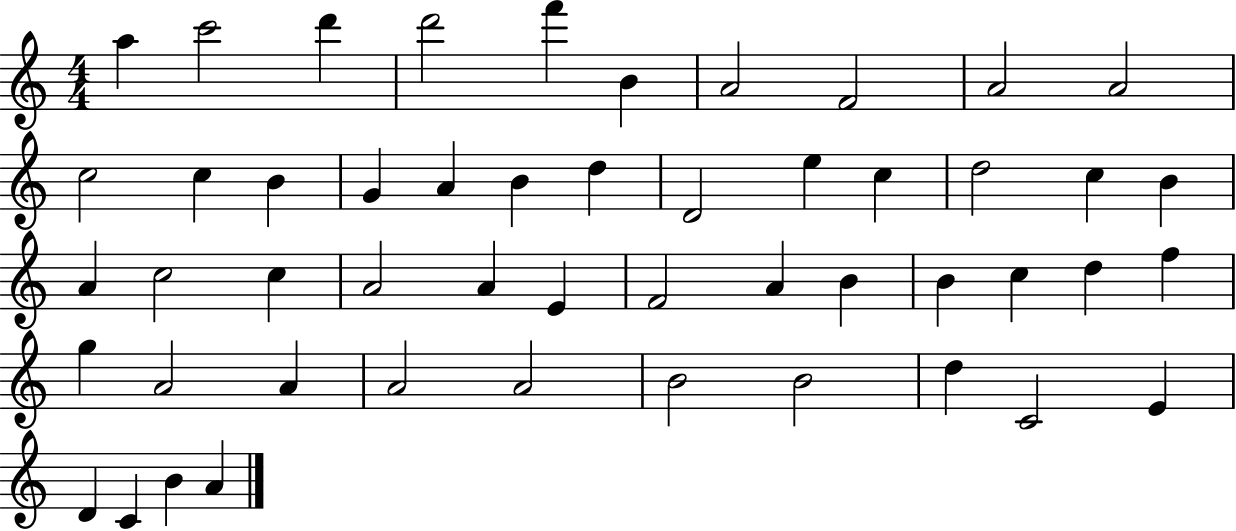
X:1
T:
M:4/4
L:1/8
K:C
a2 c'4 d'2 | d'4 f'2 B2 | A4 F4 | A4 A4 |
c4 c2 B2 | G2 A2 B2 d2 | D4 e2 c2 | d4 c2 B2 |
A2 c4 c2 | A4 A2 E2 | F4 A2 B2 | B2 c2 d2 f2 |
g2 A4 A2 | A4 A4 | B4 B4 | d2 C4 E2 |
D2 C2 B2 A2 |]